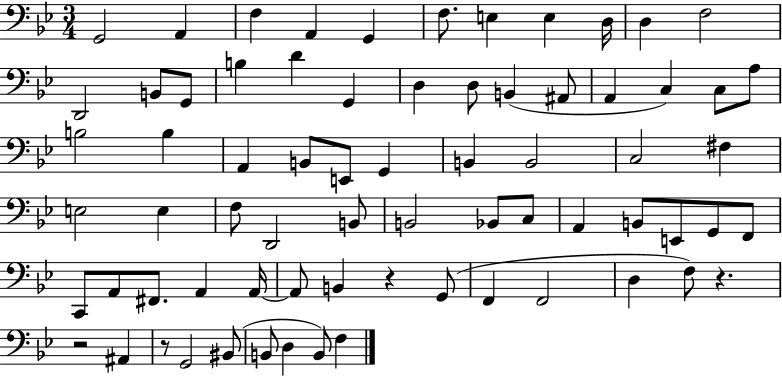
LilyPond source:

{
  \clef bass
  \numericTimeSignature
  \time 3/4
  \key bes \major
  g,2 a,4 | f4 a,4 g,4 | f8. e4 e4 d16 | d4 f2 | \break d,2 b,8 g,8 | b4 d'4 g,4 | d4 d8 b,4( ais,8 | a,4 c4) c8 a8 | \break b2 b4 | a,4 b,8 e,8 g,4 | b,4 b,2 | c2 fis4 | \break e2 e4 | f8 d,2 b,8 | b,2 bes,8 c8 | a,4 b,8 e,8 g,8 f,8 | \break c,8 a,8 fis,8. a,4 a,16~ | a,8 b,4 r4 g,8( | f,4 f,2 | d4 f8) r4. | \break r2 ais,4 | r8 g,2 bis,8( | b,8 d4 b,8) f4 | \bar "|."
}